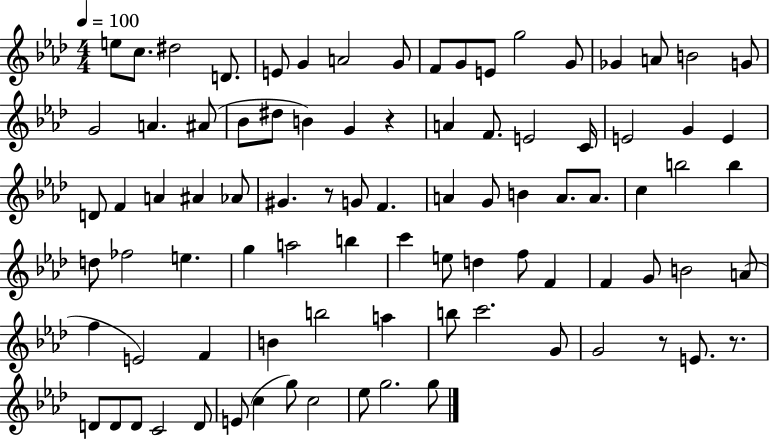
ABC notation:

X:1
T:
M:4/4
L:1/8
Q:1/4=100
K:Ab
=e c3/2 ^d4 =D3/2 | =E G2 =A4 G | F G =E g4 G | _G2 =A =B4 =G |
G4 =A3 (^A | B ^d =B2) G2 z2 | =A2 F3/2 =E4 C/2 | =E4 G2 =E2 |
=D F2 =A2 ^A2 _A | ^G3 z =G F3 | =A2 G =B2 =A3/2 =A3/2 | c2 =b4 =b2 |
=d _f4 =e3 | g2 =a4 =b2 | c'2 =e =d2 f F2 | F2 G =B4 (=A |
f2 =E4) F2 | =B2 =b4 =a2 | =b c'6 G | G4 z =E3/2 z3/2 |
=D =D =D C4 =D | (=E c2 g) c4 | e g6 g |]